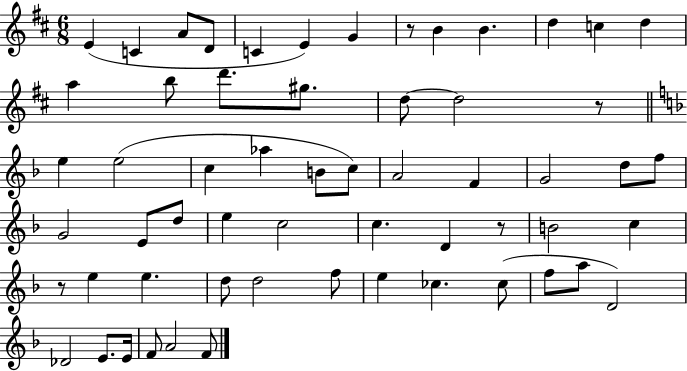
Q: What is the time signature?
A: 6/8